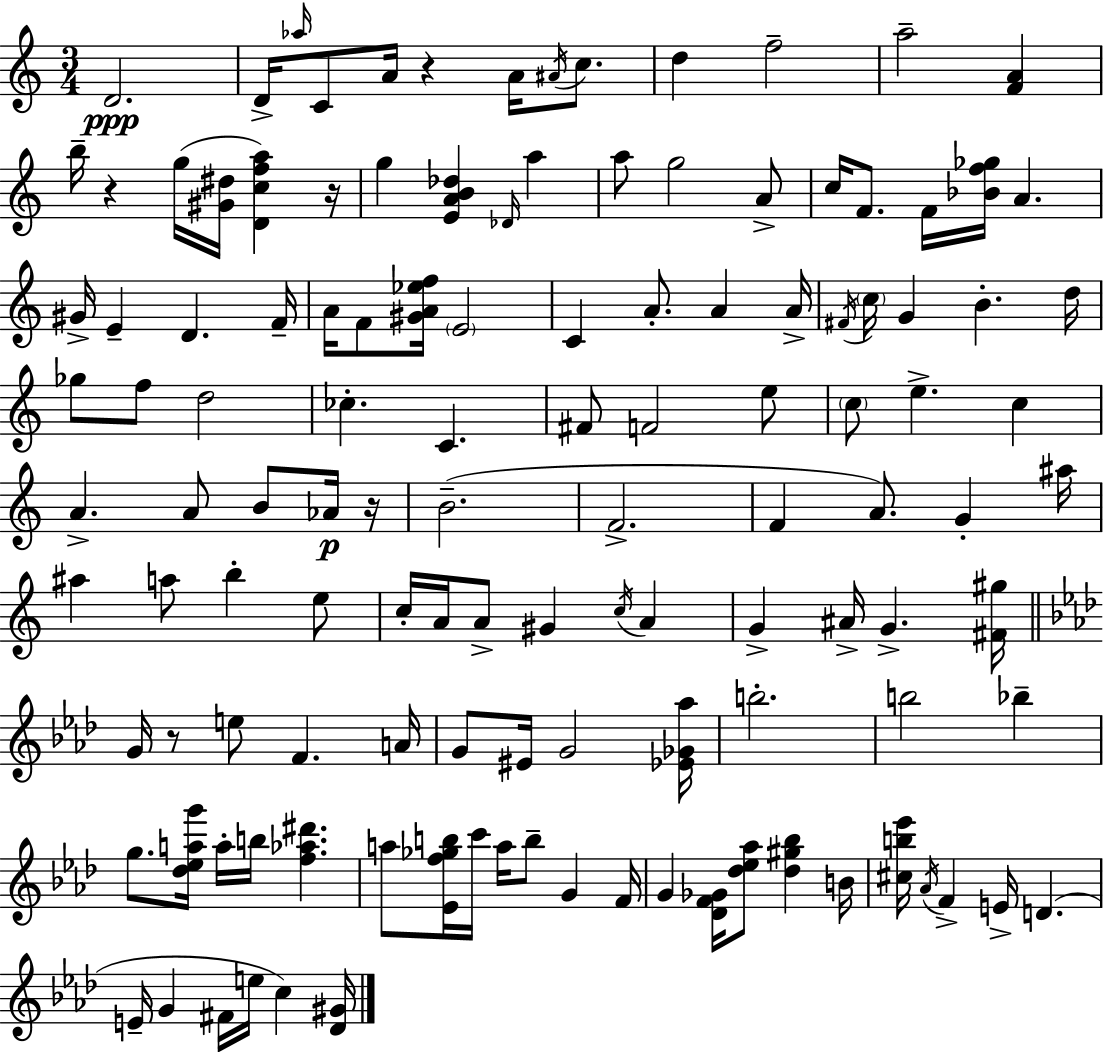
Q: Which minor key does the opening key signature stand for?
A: A minor